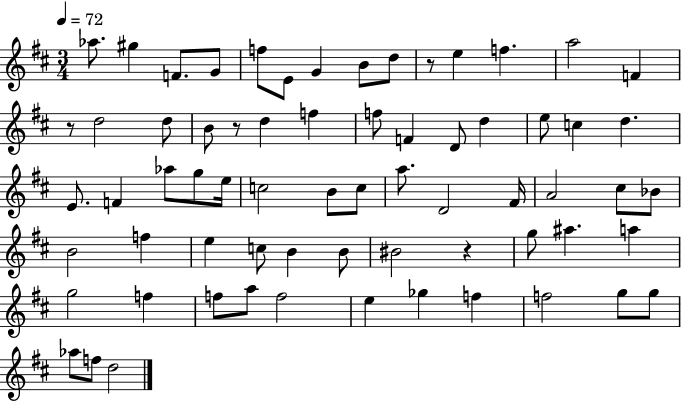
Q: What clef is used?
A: treble